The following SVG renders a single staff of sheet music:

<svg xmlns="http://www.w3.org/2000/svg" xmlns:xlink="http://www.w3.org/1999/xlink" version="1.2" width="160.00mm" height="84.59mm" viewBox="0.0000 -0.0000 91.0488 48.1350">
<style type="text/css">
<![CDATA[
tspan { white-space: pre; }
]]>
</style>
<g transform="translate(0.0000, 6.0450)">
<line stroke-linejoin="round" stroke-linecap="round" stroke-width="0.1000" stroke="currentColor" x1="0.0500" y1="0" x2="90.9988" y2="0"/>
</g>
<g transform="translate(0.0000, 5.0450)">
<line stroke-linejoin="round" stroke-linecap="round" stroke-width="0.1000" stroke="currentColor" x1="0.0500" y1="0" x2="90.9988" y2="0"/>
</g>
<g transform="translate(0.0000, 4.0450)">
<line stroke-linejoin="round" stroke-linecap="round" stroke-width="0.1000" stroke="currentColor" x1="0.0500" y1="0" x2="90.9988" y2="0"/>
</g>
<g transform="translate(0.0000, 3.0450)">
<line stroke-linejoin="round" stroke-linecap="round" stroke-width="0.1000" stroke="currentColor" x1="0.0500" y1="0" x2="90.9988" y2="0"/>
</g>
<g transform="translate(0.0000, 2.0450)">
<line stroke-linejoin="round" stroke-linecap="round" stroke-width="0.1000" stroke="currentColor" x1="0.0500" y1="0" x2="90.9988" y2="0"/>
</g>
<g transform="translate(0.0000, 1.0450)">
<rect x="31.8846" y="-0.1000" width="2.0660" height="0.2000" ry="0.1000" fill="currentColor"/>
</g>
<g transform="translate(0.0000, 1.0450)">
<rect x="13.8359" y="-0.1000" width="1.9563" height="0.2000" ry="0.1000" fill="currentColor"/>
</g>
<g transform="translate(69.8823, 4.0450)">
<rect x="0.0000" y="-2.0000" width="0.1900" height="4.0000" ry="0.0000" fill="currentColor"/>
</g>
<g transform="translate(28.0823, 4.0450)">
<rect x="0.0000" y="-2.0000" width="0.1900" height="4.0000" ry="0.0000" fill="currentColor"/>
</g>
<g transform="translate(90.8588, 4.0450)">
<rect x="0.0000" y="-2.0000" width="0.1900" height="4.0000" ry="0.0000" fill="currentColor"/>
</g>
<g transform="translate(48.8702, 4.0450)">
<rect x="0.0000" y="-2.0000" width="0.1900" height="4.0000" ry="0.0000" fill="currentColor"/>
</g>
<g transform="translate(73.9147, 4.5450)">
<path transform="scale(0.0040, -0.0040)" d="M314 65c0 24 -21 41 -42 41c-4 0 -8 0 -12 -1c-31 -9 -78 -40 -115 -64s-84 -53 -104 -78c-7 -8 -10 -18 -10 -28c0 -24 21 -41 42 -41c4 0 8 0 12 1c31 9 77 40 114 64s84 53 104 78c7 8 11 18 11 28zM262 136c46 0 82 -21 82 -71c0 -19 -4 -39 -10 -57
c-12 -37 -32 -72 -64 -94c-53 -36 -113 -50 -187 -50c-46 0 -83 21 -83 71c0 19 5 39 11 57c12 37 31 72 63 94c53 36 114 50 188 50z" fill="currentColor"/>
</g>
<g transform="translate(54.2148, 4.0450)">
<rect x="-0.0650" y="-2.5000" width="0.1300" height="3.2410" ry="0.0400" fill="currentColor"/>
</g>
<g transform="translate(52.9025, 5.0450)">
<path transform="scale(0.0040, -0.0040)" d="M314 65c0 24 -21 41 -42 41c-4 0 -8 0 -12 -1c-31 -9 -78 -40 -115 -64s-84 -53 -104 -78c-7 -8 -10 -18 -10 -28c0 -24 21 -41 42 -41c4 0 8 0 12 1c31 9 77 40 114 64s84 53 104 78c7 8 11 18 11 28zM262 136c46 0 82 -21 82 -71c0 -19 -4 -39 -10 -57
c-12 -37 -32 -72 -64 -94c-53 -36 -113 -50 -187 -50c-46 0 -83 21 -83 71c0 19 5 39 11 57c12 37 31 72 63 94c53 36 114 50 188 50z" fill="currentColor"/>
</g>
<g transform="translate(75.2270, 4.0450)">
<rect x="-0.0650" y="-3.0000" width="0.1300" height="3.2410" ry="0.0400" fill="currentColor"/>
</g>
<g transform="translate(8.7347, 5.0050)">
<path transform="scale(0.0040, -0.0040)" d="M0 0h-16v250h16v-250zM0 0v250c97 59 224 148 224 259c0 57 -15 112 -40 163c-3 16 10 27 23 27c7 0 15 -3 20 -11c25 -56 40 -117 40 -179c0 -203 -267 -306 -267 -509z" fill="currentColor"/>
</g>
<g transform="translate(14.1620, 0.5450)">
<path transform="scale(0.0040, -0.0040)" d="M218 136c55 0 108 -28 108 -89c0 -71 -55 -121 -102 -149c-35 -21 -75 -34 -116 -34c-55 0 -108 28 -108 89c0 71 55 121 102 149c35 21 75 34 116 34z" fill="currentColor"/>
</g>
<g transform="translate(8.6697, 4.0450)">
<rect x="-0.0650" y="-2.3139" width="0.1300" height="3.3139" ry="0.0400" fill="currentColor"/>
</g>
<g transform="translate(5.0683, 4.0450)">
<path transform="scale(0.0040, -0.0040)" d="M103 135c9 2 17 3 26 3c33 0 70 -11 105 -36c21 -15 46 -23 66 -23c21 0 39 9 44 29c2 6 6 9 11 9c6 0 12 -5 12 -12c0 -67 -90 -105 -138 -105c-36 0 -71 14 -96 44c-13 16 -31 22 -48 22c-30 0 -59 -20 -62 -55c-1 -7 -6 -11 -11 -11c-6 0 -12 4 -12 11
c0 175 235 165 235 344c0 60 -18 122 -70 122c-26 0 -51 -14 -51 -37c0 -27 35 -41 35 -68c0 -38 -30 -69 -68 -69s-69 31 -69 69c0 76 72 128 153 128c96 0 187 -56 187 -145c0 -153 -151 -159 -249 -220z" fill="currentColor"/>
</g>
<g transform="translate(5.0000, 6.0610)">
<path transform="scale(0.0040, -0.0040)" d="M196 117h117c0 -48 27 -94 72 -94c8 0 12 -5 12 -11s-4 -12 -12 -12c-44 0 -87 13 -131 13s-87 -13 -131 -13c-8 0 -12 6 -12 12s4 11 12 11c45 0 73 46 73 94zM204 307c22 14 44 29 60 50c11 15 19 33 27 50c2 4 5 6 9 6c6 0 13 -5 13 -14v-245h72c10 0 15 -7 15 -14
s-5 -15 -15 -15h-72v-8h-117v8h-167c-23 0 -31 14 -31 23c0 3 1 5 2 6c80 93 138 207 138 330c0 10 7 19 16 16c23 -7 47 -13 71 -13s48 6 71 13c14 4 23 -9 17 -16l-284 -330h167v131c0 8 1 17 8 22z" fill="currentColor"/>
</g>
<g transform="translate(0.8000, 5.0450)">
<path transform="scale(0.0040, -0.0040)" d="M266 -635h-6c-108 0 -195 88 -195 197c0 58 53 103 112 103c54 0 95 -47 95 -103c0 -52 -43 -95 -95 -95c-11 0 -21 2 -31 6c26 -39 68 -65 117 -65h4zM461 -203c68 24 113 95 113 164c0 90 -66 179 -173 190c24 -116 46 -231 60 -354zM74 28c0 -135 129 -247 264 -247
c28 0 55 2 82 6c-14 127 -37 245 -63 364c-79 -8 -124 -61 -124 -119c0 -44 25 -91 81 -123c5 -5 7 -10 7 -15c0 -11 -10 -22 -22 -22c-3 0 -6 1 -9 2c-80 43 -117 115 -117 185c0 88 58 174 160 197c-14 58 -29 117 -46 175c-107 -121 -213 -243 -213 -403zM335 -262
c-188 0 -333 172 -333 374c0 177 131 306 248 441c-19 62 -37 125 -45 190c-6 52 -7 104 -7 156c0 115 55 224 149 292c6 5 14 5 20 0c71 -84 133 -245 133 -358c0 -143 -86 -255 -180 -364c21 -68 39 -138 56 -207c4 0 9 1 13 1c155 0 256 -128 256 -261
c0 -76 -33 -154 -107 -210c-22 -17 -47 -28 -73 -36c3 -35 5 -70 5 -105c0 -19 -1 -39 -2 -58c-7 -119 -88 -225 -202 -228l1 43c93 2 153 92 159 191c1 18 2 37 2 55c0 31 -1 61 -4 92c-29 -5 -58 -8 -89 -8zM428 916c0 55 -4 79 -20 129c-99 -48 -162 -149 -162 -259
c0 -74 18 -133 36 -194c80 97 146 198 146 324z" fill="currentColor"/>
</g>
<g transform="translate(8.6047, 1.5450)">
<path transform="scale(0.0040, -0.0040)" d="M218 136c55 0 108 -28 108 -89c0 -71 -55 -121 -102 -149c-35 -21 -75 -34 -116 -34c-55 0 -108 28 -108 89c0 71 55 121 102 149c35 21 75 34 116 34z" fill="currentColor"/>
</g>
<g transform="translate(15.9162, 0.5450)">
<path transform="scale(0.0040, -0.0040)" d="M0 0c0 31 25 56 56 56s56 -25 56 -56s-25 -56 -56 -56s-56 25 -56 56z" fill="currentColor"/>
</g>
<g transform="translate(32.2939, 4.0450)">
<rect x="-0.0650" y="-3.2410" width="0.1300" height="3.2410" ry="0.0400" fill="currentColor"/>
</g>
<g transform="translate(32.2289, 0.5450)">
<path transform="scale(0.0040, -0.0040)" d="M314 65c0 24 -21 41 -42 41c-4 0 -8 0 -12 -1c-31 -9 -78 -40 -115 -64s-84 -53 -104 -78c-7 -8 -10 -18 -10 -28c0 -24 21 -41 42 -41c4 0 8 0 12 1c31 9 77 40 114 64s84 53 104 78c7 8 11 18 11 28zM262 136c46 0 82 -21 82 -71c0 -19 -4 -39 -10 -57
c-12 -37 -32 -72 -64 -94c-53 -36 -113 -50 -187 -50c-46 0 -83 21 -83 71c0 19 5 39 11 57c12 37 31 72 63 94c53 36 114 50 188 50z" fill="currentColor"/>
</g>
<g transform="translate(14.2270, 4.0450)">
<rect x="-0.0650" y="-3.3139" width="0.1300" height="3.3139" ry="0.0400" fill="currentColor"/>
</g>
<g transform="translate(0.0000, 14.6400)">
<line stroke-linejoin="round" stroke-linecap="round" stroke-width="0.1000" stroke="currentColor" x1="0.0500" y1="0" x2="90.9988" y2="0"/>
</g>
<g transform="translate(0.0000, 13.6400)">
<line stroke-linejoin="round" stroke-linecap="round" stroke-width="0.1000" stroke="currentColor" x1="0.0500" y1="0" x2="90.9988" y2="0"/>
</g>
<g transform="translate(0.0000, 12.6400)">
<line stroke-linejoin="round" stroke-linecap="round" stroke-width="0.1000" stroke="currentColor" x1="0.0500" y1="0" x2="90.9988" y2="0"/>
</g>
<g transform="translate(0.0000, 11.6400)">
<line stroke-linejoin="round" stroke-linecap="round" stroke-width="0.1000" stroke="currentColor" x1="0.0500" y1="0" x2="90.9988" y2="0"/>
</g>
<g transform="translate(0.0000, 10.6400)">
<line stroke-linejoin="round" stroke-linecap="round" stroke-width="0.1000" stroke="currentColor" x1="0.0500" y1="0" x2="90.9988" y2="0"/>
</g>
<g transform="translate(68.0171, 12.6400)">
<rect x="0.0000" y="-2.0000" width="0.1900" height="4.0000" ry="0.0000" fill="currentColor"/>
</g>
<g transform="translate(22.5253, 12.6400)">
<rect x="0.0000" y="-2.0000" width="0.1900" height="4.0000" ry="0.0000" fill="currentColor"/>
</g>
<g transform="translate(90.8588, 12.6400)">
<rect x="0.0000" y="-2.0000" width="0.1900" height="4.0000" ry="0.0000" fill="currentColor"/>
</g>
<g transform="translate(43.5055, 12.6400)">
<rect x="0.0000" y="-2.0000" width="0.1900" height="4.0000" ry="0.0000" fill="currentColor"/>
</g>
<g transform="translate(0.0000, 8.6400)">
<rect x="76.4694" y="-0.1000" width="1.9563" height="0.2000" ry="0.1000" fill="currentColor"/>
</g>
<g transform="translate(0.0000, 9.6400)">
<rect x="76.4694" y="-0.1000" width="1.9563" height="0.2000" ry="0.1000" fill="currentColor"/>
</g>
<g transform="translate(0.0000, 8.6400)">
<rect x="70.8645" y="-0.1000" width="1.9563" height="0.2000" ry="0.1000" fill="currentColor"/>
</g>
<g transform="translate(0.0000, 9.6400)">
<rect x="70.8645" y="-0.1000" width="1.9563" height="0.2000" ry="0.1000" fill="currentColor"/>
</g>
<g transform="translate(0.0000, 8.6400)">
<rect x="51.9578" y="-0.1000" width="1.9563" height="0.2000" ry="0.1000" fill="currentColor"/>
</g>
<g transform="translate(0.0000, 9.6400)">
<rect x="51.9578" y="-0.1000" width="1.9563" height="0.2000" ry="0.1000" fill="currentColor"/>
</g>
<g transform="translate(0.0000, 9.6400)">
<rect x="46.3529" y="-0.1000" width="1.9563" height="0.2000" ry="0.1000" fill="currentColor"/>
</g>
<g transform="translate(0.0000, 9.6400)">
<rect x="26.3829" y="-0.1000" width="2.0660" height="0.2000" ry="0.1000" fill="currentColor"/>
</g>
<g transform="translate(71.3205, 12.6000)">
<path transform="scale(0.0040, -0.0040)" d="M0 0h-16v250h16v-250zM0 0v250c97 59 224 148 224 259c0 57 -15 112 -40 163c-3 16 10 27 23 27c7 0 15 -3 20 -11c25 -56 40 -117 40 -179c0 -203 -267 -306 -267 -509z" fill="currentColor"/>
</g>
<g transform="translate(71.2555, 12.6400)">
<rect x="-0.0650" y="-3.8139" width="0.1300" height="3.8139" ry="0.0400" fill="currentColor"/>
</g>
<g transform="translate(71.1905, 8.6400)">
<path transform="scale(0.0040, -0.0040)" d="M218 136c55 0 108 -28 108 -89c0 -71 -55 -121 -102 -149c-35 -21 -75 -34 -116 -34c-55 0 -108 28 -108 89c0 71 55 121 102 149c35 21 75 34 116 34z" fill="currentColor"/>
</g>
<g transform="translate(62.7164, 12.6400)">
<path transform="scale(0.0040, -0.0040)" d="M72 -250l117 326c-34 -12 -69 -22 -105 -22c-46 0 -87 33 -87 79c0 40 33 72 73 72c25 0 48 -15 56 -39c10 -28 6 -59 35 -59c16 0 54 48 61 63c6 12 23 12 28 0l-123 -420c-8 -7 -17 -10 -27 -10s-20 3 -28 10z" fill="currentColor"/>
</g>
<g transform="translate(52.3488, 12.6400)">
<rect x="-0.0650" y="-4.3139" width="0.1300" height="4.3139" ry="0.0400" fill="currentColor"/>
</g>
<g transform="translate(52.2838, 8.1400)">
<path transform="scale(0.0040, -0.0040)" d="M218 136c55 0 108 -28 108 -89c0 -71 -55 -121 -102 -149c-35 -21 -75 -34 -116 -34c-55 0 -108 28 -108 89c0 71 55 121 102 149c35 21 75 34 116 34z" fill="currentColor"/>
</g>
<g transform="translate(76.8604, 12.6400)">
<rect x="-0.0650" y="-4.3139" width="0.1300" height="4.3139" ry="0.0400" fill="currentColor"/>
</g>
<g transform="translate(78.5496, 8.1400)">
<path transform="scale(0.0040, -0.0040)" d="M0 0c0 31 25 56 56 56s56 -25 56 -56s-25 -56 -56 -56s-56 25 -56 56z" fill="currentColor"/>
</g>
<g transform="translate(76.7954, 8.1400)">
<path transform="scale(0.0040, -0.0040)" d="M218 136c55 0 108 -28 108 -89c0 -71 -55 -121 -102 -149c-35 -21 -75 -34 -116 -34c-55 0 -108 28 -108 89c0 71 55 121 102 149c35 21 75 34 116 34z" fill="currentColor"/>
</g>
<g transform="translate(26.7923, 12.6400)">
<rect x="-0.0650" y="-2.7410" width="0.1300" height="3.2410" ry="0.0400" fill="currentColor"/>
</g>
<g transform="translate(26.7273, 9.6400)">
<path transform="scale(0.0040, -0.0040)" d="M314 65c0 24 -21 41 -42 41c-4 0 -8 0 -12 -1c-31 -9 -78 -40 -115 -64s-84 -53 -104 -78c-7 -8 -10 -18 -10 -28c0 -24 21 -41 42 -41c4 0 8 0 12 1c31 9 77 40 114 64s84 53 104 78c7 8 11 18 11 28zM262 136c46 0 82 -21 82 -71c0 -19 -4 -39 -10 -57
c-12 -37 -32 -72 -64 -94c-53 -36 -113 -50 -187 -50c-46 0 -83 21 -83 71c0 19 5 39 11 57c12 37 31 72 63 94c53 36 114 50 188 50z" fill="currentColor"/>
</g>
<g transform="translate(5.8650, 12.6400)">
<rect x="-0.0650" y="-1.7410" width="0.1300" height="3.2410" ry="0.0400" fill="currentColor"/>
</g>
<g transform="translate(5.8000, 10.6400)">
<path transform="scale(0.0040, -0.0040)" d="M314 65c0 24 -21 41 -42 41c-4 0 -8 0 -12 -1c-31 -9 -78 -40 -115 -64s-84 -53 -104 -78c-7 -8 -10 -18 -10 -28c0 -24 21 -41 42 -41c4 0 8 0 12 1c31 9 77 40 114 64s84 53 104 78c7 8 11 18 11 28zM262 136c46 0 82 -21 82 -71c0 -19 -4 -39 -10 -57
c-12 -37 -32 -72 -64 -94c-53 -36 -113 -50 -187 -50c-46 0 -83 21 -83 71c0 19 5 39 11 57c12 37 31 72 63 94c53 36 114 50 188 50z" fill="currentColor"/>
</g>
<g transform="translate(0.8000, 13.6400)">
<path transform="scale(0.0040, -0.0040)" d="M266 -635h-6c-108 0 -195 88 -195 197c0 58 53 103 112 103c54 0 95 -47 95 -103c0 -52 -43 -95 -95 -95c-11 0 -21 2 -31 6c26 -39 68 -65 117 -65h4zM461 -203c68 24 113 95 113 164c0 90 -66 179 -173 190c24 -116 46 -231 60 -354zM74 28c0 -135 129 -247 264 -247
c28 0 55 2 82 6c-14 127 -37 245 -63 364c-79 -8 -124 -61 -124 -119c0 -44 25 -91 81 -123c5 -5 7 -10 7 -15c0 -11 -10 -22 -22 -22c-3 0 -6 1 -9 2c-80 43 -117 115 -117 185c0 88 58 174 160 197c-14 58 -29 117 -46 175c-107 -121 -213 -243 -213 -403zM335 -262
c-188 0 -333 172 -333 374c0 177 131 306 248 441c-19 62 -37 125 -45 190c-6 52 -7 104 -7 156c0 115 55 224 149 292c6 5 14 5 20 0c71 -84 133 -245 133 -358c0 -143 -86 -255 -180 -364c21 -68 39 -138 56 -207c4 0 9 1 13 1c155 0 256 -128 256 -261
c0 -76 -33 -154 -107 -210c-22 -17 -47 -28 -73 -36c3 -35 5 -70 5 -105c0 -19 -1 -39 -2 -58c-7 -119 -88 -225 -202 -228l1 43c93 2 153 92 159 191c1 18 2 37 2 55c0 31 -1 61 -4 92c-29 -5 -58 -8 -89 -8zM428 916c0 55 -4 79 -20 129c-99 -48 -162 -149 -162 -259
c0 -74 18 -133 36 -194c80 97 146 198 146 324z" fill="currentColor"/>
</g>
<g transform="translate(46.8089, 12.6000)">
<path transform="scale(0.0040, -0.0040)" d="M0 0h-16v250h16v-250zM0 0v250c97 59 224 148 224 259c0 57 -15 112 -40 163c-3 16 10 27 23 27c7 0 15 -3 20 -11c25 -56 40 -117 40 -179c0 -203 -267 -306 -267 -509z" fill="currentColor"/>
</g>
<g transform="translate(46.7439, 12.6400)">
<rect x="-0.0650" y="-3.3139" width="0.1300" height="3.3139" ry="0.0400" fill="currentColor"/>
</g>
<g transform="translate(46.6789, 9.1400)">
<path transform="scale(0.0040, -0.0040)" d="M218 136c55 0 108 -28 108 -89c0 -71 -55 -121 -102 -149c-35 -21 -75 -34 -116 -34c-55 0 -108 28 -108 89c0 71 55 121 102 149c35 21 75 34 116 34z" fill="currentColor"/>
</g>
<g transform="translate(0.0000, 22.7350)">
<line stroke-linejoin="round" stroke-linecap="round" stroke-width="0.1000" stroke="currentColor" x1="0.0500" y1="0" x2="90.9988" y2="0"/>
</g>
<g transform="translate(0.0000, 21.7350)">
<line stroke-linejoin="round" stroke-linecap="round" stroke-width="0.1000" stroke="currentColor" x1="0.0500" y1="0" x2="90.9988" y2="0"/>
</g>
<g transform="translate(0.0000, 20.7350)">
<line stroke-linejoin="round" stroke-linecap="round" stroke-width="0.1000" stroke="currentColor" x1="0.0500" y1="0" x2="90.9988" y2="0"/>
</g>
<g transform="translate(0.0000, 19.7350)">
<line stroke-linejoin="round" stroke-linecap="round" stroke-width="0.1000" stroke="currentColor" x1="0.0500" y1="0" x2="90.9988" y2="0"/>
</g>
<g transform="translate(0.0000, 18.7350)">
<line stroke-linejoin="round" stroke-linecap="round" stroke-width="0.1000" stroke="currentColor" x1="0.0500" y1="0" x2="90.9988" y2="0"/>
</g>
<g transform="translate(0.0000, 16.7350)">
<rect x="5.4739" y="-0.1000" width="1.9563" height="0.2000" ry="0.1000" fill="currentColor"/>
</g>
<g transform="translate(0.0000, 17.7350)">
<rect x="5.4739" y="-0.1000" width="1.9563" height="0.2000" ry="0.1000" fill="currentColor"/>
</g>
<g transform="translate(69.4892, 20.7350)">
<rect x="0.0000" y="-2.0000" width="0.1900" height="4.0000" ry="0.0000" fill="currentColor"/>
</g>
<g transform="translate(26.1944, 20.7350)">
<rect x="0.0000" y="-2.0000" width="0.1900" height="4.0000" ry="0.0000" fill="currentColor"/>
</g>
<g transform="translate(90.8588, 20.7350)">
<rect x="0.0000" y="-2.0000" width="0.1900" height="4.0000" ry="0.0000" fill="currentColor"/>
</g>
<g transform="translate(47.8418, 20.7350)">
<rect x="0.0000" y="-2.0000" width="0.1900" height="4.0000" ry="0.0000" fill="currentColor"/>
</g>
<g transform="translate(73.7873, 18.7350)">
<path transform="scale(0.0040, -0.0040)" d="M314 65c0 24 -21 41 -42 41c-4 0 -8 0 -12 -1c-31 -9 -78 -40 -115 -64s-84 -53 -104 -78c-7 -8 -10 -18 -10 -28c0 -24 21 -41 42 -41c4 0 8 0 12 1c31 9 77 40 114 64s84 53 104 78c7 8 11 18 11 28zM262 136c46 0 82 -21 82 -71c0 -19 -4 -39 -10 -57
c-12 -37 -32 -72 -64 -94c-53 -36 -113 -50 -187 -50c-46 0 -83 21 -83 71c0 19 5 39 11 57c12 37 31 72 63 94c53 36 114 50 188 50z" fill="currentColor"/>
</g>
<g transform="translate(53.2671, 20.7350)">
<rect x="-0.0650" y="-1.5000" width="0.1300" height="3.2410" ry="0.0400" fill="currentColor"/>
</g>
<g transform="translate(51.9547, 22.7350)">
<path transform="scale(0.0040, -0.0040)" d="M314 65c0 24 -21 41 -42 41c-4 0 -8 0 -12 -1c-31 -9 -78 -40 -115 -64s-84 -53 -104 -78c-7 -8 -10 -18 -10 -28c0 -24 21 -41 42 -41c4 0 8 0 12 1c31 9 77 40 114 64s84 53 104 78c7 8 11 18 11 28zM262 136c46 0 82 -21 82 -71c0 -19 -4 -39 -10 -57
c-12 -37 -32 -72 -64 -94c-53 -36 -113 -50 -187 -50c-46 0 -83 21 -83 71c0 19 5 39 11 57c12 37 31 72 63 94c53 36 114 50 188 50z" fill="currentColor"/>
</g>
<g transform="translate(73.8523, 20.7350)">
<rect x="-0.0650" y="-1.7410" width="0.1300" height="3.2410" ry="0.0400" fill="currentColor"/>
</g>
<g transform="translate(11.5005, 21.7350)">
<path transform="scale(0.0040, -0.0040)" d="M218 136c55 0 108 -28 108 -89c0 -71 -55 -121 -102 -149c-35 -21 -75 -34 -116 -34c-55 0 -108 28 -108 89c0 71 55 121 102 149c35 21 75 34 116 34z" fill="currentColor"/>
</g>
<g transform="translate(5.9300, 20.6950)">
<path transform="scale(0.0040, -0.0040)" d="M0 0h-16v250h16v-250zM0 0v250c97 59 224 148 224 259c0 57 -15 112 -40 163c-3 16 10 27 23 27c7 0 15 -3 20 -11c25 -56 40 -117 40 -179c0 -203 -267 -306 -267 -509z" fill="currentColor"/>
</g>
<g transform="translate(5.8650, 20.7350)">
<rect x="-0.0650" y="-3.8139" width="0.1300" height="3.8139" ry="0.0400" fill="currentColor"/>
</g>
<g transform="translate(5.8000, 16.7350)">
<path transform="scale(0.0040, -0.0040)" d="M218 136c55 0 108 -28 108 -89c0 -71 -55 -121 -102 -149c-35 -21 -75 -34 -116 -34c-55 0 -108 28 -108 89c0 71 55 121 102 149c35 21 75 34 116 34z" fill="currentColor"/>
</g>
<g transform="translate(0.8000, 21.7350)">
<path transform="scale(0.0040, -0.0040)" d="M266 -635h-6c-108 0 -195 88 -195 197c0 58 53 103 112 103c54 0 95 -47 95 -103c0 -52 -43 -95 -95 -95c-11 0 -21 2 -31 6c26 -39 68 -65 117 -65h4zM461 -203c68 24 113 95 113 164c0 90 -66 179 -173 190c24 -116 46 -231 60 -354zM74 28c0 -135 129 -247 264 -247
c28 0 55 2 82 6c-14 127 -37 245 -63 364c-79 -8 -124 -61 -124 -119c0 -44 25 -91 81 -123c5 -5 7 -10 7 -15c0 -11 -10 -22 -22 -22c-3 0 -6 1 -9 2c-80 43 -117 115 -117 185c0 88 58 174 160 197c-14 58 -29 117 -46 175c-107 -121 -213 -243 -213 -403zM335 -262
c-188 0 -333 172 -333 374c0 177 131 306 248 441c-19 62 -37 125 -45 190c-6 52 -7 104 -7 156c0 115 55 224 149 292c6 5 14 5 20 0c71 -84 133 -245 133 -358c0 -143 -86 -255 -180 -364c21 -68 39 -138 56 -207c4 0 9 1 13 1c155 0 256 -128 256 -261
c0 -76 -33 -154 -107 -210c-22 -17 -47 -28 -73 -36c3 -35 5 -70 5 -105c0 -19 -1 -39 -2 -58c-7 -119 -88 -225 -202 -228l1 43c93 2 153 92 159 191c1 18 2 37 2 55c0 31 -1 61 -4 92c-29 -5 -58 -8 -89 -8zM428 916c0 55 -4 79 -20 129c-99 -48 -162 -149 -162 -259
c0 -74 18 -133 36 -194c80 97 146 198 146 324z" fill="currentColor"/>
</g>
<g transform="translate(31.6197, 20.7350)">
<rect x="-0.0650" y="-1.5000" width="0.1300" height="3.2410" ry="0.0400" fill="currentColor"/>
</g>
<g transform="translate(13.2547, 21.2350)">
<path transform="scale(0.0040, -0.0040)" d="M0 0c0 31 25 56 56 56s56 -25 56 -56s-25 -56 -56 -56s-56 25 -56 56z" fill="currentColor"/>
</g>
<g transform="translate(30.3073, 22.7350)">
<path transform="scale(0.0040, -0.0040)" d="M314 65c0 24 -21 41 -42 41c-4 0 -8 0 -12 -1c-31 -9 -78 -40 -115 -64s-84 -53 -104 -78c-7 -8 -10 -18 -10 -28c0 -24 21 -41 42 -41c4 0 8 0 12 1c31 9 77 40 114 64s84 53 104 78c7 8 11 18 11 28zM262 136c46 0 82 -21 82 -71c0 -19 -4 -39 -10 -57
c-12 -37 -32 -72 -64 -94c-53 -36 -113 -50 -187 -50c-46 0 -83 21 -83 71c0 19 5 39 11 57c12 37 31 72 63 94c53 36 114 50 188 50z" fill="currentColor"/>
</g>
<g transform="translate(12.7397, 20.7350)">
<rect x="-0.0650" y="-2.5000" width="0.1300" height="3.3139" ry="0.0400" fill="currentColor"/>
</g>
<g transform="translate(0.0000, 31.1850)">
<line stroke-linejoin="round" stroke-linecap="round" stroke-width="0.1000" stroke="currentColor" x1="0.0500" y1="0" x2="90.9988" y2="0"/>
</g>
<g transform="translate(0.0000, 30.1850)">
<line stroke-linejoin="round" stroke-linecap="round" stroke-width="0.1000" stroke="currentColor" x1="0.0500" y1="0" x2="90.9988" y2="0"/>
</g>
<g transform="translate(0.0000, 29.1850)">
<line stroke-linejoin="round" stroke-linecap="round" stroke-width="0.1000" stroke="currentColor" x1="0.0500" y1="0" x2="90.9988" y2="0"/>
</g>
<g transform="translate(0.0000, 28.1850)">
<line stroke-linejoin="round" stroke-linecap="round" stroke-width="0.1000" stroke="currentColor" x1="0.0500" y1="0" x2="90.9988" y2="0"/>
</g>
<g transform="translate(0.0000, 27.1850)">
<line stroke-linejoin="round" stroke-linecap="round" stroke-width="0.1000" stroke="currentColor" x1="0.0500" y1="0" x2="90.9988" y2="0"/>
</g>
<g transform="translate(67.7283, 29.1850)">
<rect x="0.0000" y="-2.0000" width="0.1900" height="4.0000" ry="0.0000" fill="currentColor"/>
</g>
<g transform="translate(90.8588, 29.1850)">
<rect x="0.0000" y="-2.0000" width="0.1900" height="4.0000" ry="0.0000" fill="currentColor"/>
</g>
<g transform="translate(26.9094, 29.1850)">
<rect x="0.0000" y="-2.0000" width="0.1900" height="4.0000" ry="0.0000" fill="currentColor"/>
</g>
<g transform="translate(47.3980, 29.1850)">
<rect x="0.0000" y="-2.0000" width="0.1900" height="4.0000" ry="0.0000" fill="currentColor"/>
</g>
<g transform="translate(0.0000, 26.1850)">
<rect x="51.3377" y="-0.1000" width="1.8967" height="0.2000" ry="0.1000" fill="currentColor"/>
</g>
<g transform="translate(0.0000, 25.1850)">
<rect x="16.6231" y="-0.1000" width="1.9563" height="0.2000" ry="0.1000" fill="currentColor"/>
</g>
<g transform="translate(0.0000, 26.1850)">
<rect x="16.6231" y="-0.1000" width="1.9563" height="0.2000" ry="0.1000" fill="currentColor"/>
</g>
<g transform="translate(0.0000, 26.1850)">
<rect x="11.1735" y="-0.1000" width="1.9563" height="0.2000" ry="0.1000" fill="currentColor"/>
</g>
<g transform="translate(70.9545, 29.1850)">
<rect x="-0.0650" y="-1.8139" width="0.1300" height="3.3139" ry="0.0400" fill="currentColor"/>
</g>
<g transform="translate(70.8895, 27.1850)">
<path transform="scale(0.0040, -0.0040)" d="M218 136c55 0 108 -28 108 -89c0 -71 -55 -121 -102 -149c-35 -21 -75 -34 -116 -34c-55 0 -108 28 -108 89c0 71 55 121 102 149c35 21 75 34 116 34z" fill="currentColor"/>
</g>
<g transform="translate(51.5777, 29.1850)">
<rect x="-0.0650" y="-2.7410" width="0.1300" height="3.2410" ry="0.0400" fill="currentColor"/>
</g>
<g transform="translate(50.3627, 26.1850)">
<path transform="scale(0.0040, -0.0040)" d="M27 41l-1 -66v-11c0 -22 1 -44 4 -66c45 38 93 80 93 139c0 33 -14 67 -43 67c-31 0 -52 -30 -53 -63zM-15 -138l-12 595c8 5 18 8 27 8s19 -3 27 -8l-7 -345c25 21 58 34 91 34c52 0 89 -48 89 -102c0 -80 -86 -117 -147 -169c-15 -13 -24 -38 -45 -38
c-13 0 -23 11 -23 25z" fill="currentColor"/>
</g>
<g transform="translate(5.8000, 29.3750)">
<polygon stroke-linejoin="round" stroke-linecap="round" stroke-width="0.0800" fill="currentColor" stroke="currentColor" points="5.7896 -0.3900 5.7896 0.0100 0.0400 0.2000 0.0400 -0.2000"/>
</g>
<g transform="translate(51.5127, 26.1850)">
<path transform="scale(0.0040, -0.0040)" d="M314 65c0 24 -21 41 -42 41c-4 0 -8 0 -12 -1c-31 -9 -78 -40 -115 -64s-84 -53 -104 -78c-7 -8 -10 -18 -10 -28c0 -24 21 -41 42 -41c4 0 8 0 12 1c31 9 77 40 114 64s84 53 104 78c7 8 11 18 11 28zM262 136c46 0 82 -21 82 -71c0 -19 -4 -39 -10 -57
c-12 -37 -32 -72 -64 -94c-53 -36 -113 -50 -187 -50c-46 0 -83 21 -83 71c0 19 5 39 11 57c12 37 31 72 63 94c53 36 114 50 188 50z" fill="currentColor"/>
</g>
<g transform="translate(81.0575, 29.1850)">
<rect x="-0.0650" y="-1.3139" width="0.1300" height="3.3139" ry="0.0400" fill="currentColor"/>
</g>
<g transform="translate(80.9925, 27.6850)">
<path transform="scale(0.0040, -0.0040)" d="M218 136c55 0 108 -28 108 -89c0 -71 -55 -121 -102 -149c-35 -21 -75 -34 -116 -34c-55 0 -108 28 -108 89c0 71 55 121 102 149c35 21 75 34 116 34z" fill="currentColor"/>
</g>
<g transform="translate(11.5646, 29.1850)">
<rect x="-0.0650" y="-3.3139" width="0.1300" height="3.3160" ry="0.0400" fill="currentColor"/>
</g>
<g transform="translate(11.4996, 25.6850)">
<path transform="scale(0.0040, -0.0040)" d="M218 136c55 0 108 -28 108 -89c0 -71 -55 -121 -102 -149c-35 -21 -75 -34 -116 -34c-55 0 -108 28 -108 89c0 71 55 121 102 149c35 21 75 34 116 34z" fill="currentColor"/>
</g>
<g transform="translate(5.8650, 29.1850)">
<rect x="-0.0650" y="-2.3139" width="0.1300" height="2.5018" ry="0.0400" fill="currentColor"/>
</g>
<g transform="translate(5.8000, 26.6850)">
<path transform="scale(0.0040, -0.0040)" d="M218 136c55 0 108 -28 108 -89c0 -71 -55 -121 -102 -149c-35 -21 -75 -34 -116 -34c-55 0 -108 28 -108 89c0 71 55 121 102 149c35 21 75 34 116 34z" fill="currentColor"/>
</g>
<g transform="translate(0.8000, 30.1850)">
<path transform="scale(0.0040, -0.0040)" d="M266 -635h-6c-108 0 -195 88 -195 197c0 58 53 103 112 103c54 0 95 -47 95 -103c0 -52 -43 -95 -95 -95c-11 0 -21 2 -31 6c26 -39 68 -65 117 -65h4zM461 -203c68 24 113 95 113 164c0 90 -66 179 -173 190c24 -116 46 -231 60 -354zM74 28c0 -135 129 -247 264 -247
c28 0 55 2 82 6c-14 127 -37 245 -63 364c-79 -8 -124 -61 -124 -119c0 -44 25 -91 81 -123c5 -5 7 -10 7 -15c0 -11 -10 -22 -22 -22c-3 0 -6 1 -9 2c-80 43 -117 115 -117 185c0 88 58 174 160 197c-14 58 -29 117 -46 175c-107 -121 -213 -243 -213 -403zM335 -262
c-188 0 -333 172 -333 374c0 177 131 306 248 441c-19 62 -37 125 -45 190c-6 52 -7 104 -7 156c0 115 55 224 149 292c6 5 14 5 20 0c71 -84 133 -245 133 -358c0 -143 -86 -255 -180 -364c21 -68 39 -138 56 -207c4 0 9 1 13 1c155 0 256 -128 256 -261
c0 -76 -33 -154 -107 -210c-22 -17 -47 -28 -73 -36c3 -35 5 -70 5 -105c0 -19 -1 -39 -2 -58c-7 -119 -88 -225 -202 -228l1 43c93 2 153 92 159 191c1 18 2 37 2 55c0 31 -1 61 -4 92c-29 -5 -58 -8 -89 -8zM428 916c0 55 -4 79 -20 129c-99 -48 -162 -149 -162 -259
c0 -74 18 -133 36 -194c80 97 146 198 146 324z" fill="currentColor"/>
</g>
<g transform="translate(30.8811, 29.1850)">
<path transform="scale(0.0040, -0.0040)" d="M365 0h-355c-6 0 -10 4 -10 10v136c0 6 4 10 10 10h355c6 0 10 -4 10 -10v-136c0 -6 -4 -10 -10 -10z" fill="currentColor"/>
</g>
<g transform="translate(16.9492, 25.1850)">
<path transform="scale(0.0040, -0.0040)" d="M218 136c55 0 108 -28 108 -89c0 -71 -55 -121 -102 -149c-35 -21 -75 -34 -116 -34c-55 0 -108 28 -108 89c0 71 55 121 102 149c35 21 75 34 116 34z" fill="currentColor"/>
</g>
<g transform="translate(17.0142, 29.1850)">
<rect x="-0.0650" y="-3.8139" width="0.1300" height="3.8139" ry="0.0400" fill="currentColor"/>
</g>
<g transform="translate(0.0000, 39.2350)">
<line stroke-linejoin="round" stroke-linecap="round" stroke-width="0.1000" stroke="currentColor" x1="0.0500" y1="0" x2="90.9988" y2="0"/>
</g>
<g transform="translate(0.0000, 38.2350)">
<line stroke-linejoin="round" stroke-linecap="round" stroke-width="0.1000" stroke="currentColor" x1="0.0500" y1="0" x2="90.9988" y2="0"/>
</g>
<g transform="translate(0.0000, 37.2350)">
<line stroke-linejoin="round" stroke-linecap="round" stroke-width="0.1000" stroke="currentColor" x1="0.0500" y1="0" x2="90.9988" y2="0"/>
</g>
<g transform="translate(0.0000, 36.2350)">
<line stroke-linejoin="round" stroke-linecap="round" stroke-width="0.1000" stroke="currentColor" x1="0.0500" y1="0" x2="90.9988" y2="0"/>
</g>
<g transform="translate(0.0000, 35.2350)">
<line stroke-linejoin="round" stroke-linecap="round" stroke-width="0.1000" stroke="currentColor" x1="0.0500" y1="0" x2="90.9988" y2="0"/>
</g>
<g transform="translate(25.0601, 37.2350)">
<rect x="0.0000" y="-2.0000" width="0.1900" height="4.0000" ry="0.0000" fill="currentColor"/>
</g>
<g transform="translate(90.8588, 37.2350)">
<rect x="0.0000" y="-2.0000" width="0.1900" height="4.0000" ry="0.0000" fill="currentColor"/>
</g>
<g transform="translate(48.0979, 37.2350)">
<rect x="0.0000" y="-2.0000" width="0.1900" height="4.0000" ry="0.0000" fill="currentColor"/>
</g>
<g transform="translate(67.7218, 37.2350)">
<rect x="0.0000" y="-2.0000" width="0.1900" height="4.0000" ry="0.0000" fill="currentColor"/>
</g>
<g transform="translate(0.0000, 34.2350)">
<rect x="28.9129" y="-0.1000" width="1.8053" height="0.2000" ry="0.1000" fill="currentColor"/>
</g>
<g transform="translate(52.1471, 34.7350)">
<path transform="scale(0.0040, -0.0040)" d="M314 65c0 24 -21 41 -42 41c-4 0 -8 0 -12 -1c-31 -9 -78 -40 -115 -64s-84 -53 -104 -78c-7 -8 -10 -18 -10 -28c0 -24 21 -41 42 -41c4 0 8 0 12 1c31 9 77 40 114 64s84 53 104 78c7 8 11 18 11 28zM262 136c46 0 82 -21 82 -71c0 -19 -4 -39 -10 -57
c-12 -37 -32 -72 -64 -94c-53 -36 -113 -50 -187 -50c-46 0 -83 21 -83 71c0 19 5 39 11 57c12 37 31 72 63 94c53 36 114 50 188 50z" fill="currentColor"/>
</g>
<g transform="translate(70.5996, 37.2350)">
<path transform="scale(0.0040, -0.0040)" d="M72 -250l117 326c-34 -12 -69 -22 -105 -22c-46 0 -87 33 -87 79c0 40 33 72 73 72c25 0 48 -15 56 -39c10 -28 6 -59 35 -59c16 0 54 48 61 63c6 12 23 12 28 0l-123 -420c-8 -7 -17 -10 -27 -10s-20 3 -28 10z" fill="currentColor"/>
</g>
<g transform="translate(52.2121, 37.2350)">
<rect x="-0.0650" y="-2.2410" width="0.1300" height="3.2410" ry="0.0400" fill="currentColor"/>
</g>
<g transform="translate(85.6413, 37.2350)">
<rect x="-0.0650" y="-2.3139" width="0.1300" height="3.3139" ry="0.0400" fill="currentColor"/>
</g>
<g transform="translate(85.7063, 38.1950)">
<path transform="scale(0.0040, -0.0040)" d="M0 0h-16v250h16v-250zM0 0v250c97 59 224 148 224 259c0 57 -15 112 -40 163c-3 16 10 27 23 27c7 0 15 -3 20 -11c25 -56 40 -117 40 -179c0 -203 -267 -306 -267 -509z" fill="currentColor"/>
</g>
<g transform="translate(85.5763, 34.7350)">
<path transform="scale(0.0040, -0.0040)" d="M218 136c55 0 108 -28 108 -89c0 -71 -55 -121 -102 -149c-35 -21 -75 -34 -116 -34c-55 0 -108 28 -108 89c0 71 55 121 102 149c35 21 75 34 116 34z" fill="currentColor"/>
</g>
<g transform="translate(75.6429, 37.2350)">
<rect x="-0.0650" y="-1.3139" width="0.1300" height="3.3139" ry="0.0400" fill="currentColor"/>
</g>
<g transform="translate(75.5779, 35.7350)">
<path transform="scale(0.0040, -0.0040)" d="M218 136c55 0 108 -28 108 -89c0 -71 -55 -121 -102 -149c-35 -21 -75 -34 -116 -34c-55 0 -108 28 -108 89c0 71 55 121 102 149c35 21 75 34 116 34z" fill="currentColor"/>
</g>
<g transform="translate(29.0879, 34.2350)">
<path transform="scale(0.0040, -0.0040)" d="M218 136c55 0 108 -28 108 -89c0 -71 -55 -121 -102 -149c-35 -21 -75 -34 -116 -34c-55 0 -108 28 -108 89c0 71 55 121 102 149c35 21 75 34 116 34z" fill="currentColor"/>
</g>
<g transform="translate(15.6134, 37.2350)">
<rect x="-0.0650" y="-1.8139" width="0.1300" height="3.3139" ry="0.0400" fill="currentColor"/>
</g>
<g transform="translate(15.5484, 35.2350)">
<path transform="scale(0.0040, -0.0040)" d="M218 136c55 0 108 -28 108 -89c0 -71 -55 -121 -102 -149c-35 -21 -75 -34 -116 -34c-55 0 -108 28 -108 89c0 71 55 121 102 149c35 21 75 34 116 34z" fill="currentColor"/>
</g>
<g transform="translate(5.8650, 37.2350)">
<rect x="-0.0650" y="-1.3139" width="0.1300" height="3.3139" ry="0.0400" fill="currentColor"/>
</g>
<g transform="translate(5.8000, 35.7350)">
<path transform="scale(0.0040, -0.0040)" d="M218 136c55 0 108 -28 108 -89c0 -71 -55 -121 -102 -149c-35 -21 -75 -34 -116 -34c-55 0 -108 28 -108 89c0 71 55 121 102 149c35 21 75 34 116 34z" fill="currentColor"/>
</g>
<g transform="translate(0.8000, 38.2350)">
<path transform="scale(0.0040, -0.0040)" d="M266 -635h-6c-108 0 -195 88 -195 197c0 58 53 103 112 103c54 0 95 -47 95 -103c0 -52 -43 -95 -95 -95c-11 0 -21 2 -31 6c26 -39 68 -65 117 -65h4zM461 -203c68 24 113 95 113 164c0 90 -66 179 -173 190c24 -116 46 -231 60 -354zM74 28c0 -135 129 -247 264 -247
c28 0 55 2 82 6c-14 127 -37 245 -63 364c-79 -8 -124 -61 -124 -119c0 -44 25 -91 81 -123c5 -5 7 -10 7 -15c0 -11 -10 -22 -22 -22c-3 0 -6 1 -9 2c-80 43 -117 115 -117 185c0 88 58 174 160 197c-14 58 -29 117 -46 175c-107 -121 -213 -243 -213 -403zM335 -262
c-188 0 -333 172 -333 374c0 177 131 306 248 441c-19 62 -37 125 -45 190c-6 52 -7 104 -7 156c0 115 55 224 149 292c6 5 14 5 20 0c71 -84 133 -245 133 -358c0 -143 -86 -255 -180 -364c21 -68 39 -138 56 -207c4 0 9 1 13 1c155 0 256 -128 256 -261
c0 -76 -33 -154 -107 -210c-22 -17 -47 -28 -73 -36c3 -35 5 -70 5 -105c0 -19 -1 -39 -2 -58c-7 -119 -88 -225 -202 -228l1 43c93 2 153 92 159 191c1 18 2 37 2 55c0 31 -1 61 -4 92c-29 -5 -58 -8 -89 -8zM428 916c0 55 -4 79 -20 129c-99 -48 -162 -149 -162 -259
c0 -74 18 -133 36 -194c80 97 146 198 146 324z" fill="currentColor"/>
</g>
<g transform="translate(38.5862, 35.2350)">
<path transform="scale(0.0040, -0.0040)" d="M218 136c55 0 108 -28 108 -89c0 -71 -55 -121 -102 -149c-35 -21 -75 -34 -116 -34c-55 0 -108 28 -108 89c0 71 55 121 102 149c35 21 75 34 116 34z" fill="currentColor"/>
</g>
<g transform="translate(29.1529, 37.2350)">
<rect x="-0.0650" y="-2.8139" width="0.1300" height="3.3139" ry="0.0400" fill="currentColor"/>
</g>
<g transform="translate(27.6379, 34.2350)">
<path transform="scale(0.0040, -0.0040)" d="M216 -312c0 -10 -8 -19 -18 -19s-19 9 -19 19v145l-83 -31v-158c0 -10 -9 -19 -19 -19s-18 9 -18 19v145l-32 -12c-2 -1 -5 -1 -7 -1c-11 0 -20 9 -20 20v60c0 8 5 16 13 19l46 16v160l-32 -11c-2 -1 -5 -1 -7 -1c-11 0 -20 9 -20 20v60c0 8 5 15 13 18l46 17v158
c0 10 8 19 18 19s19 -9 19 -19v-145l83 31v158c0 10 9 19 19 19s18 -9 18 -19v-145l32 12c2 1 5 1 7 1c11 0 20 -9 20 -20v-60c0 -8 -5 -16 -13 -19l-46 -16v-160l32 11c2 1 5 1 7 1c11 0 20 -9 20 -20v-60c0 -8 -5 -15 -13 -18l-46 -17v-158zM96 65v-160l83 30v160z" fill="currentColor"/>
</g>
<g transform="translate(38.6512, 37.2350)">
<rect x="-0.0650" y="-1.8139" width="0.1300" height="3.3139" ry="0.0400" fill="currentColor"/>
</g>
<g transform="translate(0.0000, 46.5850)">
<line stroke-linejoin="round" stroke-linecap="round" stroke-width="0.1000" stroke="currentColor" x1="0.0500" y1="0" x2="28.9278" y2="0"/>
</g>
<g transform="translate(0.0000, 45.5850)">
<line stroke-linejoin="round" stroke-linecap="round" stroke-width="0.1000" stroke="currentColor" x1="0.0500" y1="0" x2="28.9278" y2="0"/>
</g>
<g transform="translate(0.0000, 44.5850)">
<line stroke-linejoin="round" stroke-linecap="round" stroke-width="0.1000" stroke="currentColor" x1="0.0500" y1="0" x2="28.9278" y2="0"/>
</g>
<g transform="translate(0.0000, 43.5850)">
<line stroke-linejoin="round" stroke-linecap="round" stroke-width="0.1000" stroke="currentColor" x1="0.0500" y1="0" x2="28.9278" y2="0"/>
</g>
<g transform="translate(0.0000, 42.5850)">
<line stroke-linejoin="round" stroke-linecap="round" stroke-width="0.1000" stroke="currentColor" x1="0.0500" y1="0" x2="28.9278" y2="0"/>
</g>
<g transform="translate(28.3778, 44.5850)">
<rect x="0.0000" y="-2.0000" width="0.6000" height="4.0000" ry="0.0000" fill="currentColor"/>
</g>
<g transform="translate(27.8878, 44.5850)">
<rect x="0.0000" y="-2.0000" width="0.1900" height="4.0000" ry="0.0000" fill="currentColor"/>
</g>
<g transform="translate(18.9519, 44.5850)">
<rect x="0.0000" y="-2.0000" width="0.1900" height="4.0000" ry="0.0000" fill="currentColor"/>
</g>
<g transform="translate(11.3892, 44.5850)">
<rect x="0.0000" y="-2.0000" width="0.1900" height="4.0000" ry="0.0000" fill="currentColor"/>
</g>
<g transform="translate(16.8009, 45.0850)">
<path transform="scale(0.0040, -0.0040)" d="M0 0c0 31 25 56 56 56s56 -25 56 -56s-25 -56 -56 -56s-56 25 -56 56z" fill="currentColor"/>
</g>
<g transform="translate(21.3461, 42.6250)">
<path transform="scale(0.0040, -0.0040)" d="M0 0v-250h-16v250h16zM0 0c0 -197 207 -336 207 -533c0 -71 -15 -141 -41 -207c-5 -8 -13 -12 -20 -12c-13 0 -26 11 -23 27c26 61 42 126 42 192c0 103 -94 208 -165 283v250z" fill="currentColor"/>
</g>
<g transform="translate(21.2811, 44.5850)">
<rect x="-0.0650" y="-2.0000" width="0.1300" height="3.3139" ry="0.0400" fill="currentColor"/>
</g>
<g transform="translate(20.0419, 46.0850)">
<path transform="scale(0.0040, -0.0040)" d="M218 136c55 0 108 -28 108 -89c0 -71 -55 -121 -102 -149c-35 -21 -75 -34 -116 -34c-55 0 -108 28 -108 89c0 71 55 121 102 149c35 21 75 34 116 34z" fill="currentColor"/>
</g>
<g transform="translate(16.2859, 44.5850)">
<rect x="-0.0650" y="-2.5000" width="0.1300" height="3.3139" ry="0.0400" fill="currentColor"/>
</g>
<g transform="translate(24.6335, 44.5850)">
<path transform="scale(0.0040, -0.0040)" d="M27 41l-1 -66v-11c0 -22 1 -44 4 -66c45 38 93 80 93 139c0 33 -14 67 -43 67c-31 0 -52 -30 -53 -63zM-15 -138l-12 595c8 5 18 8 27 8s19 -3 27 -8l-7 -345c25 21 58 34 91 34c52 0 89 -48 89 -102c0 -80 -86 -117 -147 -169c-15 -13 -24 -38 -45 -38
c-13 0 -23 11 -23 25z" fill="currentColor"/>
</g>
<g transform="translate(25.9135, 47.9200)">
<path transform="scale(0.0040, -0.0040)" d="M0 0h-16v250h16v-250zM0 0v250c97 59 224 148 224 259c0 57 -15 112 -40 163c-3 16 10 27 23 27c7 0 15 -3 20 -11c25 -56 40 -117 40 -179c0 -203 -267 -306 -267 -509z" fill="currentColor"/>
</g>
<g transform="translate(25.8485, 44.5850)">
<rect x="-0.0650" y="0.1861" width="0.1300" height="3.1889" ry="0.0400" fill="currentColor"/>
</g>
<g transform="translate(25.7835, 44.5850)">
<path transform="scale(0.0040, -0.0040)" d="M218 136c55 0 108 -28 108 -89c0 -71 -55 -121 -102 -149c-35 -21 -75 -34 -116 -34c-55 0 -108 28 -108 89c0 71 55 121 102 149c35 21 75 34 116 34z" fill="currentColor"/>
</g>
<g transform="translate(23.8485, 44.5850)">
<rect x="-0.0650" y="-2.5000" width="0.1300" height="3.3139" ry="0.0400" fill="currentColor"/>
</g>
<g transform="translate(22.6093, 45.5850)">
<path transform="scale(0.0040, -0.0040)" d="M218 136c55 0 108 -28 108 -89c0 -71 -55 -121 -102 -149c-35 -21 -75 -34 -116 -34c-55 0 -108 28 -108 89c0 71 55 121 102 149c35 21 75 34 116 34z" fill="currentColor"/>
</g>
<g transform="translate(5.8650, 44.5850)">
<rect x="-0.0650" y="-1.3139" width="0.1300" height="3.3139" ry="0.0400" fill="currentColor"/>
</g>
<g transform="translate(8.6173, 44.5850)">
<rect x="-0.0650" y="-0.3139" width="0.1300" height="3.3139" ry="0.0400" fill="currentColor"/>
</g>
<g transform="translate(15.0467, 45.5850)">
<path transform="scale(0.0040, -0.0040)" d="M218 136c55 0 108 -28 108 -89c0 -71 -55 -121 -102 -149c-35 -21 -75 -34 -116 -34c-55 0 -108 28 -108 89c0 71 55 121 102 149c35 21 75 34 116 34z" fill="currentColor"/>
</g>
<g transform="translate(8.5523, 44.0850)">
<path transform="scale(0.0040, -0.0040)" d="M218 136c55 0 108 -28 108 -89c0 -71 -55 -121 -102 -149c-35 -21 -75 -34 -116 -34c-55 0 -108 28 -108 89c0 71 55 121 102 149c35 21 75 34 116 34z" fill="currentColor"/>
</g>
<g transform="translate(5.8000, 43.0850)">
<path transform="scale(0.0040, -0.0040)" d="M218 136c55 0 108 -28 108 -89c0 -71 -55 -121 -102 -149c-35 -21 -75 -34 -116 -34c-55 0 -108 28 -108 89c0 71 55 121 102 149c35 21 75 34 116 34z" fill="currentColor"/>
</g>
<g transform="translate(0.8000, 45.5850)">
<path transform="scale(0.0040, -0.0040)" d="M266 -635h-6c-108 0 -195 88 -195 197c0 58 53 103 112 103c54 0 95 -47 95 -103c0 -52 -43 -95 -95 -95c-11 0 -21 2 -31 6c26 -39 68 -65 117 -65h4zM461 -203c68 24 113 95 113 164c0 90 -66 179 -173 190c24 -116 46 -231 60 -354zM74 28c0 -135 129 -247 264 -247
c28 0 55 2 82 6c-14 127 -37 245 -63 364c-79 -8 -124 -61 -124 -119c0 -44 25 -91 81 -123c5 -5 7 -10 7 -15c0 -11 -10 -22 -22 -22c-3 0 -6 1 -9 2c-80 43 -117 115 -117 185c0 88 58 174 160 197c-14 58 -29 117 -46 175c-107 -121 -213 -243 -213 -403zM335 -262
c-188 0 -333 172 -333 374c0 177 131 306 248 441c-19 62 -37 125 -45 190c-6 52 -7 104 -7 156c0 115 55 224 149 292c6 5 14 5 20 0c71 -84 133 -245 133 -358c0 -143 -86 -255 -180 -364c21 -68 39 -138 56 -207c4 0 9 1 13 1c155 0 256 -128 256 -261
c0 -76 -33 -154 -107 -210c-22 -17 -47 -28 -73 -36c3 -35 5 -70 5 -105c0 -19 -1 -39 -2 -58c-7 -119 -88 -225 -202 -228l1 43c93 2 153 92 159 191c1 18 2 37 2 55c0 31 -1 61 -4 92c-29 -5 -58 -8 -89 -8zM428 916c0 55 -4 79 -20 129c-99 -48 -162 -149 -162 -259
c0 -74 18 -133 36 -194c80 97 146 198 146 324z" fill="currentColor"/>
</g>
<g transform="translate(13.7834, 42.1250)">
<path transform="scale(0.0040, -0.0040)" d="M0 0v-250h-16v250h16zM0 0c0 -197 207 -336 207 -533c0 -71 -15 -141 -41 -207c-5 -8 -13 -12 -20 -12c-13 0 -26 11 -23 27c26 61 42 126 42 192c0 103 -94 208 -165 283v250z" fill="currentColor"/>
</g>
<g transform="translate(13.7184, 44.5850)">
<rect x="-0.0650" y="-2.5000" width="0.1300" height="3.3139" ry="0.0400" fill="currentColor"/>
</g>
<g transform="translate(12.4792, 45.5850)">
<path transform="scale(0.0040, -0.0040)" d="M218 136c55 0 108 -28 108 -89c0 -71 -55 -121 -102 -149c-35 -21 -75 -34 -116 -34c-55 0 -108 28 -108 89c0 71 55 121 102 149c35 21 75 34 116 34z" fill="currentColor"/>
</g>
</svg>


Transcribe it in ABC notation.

X:1
T:
M:2/4
L:1/8
K:C
g b3 | b4 | G4 | A4 |
f4 | a4 | b d'2 z | c' d'3 |
c' G3 | E4 | E4 | f4 |
g b c'2 | z4 | _a4 | f2 e2 |
e2 f2 | ^a2 f2 | g4 | z e2 g |
e2 c2 | G G3 | F G2 _B |]